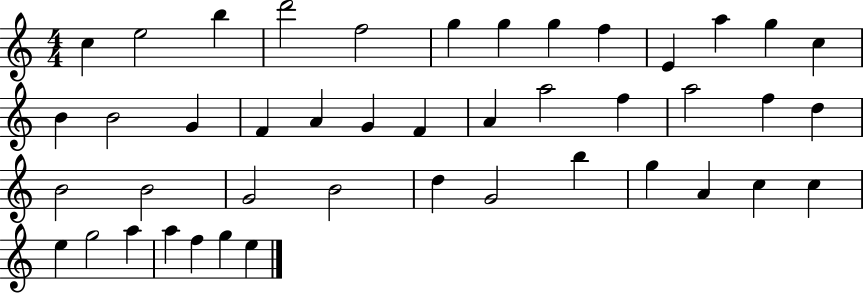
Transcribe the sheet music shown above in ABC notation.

X:1
T:
M:4/4
L:1/8
K:C
c2 e4 b2 | d'4 f4 | g2 g2 g2 f2 | E2 a2 g2 c2 |
B2 B4 G2 | F2 A2 G2 F2 | A2 a4 f2 | a4 f2 d2 |
B4 B4 | G4 B4 | d2 G4 b2 | g2 A2 c2 c2 |
e2 g4 a2 | a2 f2 g2 e2 |]